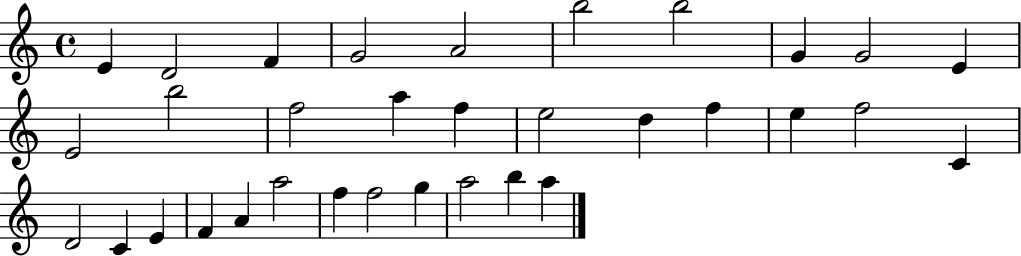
{
  \clef treble
  \time 4/4
  \defaultTimeSignature
  \key c \major
  e'4 d'2 f'4 | g'2 a'2 | b''2 b''2 | g'4 g'2 e'4 | \break e'2 b''2 | f''2 a''4 f''4 | e''2 d''4 f''4 | e''4 f''2 c'4 | \break d'2 c'4 e'4 | f'4 a'4 a''2 | f''4 f''2 g''4 | a''2 b''4 a''4 | \break \bar "|."
}